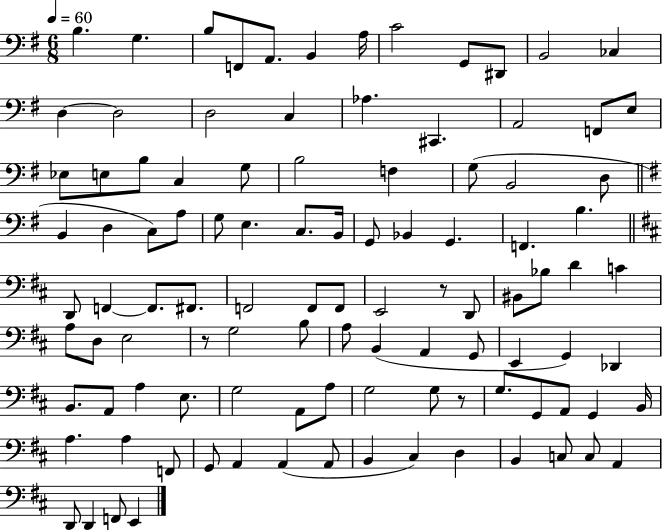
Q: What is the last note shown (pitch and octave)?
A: E2